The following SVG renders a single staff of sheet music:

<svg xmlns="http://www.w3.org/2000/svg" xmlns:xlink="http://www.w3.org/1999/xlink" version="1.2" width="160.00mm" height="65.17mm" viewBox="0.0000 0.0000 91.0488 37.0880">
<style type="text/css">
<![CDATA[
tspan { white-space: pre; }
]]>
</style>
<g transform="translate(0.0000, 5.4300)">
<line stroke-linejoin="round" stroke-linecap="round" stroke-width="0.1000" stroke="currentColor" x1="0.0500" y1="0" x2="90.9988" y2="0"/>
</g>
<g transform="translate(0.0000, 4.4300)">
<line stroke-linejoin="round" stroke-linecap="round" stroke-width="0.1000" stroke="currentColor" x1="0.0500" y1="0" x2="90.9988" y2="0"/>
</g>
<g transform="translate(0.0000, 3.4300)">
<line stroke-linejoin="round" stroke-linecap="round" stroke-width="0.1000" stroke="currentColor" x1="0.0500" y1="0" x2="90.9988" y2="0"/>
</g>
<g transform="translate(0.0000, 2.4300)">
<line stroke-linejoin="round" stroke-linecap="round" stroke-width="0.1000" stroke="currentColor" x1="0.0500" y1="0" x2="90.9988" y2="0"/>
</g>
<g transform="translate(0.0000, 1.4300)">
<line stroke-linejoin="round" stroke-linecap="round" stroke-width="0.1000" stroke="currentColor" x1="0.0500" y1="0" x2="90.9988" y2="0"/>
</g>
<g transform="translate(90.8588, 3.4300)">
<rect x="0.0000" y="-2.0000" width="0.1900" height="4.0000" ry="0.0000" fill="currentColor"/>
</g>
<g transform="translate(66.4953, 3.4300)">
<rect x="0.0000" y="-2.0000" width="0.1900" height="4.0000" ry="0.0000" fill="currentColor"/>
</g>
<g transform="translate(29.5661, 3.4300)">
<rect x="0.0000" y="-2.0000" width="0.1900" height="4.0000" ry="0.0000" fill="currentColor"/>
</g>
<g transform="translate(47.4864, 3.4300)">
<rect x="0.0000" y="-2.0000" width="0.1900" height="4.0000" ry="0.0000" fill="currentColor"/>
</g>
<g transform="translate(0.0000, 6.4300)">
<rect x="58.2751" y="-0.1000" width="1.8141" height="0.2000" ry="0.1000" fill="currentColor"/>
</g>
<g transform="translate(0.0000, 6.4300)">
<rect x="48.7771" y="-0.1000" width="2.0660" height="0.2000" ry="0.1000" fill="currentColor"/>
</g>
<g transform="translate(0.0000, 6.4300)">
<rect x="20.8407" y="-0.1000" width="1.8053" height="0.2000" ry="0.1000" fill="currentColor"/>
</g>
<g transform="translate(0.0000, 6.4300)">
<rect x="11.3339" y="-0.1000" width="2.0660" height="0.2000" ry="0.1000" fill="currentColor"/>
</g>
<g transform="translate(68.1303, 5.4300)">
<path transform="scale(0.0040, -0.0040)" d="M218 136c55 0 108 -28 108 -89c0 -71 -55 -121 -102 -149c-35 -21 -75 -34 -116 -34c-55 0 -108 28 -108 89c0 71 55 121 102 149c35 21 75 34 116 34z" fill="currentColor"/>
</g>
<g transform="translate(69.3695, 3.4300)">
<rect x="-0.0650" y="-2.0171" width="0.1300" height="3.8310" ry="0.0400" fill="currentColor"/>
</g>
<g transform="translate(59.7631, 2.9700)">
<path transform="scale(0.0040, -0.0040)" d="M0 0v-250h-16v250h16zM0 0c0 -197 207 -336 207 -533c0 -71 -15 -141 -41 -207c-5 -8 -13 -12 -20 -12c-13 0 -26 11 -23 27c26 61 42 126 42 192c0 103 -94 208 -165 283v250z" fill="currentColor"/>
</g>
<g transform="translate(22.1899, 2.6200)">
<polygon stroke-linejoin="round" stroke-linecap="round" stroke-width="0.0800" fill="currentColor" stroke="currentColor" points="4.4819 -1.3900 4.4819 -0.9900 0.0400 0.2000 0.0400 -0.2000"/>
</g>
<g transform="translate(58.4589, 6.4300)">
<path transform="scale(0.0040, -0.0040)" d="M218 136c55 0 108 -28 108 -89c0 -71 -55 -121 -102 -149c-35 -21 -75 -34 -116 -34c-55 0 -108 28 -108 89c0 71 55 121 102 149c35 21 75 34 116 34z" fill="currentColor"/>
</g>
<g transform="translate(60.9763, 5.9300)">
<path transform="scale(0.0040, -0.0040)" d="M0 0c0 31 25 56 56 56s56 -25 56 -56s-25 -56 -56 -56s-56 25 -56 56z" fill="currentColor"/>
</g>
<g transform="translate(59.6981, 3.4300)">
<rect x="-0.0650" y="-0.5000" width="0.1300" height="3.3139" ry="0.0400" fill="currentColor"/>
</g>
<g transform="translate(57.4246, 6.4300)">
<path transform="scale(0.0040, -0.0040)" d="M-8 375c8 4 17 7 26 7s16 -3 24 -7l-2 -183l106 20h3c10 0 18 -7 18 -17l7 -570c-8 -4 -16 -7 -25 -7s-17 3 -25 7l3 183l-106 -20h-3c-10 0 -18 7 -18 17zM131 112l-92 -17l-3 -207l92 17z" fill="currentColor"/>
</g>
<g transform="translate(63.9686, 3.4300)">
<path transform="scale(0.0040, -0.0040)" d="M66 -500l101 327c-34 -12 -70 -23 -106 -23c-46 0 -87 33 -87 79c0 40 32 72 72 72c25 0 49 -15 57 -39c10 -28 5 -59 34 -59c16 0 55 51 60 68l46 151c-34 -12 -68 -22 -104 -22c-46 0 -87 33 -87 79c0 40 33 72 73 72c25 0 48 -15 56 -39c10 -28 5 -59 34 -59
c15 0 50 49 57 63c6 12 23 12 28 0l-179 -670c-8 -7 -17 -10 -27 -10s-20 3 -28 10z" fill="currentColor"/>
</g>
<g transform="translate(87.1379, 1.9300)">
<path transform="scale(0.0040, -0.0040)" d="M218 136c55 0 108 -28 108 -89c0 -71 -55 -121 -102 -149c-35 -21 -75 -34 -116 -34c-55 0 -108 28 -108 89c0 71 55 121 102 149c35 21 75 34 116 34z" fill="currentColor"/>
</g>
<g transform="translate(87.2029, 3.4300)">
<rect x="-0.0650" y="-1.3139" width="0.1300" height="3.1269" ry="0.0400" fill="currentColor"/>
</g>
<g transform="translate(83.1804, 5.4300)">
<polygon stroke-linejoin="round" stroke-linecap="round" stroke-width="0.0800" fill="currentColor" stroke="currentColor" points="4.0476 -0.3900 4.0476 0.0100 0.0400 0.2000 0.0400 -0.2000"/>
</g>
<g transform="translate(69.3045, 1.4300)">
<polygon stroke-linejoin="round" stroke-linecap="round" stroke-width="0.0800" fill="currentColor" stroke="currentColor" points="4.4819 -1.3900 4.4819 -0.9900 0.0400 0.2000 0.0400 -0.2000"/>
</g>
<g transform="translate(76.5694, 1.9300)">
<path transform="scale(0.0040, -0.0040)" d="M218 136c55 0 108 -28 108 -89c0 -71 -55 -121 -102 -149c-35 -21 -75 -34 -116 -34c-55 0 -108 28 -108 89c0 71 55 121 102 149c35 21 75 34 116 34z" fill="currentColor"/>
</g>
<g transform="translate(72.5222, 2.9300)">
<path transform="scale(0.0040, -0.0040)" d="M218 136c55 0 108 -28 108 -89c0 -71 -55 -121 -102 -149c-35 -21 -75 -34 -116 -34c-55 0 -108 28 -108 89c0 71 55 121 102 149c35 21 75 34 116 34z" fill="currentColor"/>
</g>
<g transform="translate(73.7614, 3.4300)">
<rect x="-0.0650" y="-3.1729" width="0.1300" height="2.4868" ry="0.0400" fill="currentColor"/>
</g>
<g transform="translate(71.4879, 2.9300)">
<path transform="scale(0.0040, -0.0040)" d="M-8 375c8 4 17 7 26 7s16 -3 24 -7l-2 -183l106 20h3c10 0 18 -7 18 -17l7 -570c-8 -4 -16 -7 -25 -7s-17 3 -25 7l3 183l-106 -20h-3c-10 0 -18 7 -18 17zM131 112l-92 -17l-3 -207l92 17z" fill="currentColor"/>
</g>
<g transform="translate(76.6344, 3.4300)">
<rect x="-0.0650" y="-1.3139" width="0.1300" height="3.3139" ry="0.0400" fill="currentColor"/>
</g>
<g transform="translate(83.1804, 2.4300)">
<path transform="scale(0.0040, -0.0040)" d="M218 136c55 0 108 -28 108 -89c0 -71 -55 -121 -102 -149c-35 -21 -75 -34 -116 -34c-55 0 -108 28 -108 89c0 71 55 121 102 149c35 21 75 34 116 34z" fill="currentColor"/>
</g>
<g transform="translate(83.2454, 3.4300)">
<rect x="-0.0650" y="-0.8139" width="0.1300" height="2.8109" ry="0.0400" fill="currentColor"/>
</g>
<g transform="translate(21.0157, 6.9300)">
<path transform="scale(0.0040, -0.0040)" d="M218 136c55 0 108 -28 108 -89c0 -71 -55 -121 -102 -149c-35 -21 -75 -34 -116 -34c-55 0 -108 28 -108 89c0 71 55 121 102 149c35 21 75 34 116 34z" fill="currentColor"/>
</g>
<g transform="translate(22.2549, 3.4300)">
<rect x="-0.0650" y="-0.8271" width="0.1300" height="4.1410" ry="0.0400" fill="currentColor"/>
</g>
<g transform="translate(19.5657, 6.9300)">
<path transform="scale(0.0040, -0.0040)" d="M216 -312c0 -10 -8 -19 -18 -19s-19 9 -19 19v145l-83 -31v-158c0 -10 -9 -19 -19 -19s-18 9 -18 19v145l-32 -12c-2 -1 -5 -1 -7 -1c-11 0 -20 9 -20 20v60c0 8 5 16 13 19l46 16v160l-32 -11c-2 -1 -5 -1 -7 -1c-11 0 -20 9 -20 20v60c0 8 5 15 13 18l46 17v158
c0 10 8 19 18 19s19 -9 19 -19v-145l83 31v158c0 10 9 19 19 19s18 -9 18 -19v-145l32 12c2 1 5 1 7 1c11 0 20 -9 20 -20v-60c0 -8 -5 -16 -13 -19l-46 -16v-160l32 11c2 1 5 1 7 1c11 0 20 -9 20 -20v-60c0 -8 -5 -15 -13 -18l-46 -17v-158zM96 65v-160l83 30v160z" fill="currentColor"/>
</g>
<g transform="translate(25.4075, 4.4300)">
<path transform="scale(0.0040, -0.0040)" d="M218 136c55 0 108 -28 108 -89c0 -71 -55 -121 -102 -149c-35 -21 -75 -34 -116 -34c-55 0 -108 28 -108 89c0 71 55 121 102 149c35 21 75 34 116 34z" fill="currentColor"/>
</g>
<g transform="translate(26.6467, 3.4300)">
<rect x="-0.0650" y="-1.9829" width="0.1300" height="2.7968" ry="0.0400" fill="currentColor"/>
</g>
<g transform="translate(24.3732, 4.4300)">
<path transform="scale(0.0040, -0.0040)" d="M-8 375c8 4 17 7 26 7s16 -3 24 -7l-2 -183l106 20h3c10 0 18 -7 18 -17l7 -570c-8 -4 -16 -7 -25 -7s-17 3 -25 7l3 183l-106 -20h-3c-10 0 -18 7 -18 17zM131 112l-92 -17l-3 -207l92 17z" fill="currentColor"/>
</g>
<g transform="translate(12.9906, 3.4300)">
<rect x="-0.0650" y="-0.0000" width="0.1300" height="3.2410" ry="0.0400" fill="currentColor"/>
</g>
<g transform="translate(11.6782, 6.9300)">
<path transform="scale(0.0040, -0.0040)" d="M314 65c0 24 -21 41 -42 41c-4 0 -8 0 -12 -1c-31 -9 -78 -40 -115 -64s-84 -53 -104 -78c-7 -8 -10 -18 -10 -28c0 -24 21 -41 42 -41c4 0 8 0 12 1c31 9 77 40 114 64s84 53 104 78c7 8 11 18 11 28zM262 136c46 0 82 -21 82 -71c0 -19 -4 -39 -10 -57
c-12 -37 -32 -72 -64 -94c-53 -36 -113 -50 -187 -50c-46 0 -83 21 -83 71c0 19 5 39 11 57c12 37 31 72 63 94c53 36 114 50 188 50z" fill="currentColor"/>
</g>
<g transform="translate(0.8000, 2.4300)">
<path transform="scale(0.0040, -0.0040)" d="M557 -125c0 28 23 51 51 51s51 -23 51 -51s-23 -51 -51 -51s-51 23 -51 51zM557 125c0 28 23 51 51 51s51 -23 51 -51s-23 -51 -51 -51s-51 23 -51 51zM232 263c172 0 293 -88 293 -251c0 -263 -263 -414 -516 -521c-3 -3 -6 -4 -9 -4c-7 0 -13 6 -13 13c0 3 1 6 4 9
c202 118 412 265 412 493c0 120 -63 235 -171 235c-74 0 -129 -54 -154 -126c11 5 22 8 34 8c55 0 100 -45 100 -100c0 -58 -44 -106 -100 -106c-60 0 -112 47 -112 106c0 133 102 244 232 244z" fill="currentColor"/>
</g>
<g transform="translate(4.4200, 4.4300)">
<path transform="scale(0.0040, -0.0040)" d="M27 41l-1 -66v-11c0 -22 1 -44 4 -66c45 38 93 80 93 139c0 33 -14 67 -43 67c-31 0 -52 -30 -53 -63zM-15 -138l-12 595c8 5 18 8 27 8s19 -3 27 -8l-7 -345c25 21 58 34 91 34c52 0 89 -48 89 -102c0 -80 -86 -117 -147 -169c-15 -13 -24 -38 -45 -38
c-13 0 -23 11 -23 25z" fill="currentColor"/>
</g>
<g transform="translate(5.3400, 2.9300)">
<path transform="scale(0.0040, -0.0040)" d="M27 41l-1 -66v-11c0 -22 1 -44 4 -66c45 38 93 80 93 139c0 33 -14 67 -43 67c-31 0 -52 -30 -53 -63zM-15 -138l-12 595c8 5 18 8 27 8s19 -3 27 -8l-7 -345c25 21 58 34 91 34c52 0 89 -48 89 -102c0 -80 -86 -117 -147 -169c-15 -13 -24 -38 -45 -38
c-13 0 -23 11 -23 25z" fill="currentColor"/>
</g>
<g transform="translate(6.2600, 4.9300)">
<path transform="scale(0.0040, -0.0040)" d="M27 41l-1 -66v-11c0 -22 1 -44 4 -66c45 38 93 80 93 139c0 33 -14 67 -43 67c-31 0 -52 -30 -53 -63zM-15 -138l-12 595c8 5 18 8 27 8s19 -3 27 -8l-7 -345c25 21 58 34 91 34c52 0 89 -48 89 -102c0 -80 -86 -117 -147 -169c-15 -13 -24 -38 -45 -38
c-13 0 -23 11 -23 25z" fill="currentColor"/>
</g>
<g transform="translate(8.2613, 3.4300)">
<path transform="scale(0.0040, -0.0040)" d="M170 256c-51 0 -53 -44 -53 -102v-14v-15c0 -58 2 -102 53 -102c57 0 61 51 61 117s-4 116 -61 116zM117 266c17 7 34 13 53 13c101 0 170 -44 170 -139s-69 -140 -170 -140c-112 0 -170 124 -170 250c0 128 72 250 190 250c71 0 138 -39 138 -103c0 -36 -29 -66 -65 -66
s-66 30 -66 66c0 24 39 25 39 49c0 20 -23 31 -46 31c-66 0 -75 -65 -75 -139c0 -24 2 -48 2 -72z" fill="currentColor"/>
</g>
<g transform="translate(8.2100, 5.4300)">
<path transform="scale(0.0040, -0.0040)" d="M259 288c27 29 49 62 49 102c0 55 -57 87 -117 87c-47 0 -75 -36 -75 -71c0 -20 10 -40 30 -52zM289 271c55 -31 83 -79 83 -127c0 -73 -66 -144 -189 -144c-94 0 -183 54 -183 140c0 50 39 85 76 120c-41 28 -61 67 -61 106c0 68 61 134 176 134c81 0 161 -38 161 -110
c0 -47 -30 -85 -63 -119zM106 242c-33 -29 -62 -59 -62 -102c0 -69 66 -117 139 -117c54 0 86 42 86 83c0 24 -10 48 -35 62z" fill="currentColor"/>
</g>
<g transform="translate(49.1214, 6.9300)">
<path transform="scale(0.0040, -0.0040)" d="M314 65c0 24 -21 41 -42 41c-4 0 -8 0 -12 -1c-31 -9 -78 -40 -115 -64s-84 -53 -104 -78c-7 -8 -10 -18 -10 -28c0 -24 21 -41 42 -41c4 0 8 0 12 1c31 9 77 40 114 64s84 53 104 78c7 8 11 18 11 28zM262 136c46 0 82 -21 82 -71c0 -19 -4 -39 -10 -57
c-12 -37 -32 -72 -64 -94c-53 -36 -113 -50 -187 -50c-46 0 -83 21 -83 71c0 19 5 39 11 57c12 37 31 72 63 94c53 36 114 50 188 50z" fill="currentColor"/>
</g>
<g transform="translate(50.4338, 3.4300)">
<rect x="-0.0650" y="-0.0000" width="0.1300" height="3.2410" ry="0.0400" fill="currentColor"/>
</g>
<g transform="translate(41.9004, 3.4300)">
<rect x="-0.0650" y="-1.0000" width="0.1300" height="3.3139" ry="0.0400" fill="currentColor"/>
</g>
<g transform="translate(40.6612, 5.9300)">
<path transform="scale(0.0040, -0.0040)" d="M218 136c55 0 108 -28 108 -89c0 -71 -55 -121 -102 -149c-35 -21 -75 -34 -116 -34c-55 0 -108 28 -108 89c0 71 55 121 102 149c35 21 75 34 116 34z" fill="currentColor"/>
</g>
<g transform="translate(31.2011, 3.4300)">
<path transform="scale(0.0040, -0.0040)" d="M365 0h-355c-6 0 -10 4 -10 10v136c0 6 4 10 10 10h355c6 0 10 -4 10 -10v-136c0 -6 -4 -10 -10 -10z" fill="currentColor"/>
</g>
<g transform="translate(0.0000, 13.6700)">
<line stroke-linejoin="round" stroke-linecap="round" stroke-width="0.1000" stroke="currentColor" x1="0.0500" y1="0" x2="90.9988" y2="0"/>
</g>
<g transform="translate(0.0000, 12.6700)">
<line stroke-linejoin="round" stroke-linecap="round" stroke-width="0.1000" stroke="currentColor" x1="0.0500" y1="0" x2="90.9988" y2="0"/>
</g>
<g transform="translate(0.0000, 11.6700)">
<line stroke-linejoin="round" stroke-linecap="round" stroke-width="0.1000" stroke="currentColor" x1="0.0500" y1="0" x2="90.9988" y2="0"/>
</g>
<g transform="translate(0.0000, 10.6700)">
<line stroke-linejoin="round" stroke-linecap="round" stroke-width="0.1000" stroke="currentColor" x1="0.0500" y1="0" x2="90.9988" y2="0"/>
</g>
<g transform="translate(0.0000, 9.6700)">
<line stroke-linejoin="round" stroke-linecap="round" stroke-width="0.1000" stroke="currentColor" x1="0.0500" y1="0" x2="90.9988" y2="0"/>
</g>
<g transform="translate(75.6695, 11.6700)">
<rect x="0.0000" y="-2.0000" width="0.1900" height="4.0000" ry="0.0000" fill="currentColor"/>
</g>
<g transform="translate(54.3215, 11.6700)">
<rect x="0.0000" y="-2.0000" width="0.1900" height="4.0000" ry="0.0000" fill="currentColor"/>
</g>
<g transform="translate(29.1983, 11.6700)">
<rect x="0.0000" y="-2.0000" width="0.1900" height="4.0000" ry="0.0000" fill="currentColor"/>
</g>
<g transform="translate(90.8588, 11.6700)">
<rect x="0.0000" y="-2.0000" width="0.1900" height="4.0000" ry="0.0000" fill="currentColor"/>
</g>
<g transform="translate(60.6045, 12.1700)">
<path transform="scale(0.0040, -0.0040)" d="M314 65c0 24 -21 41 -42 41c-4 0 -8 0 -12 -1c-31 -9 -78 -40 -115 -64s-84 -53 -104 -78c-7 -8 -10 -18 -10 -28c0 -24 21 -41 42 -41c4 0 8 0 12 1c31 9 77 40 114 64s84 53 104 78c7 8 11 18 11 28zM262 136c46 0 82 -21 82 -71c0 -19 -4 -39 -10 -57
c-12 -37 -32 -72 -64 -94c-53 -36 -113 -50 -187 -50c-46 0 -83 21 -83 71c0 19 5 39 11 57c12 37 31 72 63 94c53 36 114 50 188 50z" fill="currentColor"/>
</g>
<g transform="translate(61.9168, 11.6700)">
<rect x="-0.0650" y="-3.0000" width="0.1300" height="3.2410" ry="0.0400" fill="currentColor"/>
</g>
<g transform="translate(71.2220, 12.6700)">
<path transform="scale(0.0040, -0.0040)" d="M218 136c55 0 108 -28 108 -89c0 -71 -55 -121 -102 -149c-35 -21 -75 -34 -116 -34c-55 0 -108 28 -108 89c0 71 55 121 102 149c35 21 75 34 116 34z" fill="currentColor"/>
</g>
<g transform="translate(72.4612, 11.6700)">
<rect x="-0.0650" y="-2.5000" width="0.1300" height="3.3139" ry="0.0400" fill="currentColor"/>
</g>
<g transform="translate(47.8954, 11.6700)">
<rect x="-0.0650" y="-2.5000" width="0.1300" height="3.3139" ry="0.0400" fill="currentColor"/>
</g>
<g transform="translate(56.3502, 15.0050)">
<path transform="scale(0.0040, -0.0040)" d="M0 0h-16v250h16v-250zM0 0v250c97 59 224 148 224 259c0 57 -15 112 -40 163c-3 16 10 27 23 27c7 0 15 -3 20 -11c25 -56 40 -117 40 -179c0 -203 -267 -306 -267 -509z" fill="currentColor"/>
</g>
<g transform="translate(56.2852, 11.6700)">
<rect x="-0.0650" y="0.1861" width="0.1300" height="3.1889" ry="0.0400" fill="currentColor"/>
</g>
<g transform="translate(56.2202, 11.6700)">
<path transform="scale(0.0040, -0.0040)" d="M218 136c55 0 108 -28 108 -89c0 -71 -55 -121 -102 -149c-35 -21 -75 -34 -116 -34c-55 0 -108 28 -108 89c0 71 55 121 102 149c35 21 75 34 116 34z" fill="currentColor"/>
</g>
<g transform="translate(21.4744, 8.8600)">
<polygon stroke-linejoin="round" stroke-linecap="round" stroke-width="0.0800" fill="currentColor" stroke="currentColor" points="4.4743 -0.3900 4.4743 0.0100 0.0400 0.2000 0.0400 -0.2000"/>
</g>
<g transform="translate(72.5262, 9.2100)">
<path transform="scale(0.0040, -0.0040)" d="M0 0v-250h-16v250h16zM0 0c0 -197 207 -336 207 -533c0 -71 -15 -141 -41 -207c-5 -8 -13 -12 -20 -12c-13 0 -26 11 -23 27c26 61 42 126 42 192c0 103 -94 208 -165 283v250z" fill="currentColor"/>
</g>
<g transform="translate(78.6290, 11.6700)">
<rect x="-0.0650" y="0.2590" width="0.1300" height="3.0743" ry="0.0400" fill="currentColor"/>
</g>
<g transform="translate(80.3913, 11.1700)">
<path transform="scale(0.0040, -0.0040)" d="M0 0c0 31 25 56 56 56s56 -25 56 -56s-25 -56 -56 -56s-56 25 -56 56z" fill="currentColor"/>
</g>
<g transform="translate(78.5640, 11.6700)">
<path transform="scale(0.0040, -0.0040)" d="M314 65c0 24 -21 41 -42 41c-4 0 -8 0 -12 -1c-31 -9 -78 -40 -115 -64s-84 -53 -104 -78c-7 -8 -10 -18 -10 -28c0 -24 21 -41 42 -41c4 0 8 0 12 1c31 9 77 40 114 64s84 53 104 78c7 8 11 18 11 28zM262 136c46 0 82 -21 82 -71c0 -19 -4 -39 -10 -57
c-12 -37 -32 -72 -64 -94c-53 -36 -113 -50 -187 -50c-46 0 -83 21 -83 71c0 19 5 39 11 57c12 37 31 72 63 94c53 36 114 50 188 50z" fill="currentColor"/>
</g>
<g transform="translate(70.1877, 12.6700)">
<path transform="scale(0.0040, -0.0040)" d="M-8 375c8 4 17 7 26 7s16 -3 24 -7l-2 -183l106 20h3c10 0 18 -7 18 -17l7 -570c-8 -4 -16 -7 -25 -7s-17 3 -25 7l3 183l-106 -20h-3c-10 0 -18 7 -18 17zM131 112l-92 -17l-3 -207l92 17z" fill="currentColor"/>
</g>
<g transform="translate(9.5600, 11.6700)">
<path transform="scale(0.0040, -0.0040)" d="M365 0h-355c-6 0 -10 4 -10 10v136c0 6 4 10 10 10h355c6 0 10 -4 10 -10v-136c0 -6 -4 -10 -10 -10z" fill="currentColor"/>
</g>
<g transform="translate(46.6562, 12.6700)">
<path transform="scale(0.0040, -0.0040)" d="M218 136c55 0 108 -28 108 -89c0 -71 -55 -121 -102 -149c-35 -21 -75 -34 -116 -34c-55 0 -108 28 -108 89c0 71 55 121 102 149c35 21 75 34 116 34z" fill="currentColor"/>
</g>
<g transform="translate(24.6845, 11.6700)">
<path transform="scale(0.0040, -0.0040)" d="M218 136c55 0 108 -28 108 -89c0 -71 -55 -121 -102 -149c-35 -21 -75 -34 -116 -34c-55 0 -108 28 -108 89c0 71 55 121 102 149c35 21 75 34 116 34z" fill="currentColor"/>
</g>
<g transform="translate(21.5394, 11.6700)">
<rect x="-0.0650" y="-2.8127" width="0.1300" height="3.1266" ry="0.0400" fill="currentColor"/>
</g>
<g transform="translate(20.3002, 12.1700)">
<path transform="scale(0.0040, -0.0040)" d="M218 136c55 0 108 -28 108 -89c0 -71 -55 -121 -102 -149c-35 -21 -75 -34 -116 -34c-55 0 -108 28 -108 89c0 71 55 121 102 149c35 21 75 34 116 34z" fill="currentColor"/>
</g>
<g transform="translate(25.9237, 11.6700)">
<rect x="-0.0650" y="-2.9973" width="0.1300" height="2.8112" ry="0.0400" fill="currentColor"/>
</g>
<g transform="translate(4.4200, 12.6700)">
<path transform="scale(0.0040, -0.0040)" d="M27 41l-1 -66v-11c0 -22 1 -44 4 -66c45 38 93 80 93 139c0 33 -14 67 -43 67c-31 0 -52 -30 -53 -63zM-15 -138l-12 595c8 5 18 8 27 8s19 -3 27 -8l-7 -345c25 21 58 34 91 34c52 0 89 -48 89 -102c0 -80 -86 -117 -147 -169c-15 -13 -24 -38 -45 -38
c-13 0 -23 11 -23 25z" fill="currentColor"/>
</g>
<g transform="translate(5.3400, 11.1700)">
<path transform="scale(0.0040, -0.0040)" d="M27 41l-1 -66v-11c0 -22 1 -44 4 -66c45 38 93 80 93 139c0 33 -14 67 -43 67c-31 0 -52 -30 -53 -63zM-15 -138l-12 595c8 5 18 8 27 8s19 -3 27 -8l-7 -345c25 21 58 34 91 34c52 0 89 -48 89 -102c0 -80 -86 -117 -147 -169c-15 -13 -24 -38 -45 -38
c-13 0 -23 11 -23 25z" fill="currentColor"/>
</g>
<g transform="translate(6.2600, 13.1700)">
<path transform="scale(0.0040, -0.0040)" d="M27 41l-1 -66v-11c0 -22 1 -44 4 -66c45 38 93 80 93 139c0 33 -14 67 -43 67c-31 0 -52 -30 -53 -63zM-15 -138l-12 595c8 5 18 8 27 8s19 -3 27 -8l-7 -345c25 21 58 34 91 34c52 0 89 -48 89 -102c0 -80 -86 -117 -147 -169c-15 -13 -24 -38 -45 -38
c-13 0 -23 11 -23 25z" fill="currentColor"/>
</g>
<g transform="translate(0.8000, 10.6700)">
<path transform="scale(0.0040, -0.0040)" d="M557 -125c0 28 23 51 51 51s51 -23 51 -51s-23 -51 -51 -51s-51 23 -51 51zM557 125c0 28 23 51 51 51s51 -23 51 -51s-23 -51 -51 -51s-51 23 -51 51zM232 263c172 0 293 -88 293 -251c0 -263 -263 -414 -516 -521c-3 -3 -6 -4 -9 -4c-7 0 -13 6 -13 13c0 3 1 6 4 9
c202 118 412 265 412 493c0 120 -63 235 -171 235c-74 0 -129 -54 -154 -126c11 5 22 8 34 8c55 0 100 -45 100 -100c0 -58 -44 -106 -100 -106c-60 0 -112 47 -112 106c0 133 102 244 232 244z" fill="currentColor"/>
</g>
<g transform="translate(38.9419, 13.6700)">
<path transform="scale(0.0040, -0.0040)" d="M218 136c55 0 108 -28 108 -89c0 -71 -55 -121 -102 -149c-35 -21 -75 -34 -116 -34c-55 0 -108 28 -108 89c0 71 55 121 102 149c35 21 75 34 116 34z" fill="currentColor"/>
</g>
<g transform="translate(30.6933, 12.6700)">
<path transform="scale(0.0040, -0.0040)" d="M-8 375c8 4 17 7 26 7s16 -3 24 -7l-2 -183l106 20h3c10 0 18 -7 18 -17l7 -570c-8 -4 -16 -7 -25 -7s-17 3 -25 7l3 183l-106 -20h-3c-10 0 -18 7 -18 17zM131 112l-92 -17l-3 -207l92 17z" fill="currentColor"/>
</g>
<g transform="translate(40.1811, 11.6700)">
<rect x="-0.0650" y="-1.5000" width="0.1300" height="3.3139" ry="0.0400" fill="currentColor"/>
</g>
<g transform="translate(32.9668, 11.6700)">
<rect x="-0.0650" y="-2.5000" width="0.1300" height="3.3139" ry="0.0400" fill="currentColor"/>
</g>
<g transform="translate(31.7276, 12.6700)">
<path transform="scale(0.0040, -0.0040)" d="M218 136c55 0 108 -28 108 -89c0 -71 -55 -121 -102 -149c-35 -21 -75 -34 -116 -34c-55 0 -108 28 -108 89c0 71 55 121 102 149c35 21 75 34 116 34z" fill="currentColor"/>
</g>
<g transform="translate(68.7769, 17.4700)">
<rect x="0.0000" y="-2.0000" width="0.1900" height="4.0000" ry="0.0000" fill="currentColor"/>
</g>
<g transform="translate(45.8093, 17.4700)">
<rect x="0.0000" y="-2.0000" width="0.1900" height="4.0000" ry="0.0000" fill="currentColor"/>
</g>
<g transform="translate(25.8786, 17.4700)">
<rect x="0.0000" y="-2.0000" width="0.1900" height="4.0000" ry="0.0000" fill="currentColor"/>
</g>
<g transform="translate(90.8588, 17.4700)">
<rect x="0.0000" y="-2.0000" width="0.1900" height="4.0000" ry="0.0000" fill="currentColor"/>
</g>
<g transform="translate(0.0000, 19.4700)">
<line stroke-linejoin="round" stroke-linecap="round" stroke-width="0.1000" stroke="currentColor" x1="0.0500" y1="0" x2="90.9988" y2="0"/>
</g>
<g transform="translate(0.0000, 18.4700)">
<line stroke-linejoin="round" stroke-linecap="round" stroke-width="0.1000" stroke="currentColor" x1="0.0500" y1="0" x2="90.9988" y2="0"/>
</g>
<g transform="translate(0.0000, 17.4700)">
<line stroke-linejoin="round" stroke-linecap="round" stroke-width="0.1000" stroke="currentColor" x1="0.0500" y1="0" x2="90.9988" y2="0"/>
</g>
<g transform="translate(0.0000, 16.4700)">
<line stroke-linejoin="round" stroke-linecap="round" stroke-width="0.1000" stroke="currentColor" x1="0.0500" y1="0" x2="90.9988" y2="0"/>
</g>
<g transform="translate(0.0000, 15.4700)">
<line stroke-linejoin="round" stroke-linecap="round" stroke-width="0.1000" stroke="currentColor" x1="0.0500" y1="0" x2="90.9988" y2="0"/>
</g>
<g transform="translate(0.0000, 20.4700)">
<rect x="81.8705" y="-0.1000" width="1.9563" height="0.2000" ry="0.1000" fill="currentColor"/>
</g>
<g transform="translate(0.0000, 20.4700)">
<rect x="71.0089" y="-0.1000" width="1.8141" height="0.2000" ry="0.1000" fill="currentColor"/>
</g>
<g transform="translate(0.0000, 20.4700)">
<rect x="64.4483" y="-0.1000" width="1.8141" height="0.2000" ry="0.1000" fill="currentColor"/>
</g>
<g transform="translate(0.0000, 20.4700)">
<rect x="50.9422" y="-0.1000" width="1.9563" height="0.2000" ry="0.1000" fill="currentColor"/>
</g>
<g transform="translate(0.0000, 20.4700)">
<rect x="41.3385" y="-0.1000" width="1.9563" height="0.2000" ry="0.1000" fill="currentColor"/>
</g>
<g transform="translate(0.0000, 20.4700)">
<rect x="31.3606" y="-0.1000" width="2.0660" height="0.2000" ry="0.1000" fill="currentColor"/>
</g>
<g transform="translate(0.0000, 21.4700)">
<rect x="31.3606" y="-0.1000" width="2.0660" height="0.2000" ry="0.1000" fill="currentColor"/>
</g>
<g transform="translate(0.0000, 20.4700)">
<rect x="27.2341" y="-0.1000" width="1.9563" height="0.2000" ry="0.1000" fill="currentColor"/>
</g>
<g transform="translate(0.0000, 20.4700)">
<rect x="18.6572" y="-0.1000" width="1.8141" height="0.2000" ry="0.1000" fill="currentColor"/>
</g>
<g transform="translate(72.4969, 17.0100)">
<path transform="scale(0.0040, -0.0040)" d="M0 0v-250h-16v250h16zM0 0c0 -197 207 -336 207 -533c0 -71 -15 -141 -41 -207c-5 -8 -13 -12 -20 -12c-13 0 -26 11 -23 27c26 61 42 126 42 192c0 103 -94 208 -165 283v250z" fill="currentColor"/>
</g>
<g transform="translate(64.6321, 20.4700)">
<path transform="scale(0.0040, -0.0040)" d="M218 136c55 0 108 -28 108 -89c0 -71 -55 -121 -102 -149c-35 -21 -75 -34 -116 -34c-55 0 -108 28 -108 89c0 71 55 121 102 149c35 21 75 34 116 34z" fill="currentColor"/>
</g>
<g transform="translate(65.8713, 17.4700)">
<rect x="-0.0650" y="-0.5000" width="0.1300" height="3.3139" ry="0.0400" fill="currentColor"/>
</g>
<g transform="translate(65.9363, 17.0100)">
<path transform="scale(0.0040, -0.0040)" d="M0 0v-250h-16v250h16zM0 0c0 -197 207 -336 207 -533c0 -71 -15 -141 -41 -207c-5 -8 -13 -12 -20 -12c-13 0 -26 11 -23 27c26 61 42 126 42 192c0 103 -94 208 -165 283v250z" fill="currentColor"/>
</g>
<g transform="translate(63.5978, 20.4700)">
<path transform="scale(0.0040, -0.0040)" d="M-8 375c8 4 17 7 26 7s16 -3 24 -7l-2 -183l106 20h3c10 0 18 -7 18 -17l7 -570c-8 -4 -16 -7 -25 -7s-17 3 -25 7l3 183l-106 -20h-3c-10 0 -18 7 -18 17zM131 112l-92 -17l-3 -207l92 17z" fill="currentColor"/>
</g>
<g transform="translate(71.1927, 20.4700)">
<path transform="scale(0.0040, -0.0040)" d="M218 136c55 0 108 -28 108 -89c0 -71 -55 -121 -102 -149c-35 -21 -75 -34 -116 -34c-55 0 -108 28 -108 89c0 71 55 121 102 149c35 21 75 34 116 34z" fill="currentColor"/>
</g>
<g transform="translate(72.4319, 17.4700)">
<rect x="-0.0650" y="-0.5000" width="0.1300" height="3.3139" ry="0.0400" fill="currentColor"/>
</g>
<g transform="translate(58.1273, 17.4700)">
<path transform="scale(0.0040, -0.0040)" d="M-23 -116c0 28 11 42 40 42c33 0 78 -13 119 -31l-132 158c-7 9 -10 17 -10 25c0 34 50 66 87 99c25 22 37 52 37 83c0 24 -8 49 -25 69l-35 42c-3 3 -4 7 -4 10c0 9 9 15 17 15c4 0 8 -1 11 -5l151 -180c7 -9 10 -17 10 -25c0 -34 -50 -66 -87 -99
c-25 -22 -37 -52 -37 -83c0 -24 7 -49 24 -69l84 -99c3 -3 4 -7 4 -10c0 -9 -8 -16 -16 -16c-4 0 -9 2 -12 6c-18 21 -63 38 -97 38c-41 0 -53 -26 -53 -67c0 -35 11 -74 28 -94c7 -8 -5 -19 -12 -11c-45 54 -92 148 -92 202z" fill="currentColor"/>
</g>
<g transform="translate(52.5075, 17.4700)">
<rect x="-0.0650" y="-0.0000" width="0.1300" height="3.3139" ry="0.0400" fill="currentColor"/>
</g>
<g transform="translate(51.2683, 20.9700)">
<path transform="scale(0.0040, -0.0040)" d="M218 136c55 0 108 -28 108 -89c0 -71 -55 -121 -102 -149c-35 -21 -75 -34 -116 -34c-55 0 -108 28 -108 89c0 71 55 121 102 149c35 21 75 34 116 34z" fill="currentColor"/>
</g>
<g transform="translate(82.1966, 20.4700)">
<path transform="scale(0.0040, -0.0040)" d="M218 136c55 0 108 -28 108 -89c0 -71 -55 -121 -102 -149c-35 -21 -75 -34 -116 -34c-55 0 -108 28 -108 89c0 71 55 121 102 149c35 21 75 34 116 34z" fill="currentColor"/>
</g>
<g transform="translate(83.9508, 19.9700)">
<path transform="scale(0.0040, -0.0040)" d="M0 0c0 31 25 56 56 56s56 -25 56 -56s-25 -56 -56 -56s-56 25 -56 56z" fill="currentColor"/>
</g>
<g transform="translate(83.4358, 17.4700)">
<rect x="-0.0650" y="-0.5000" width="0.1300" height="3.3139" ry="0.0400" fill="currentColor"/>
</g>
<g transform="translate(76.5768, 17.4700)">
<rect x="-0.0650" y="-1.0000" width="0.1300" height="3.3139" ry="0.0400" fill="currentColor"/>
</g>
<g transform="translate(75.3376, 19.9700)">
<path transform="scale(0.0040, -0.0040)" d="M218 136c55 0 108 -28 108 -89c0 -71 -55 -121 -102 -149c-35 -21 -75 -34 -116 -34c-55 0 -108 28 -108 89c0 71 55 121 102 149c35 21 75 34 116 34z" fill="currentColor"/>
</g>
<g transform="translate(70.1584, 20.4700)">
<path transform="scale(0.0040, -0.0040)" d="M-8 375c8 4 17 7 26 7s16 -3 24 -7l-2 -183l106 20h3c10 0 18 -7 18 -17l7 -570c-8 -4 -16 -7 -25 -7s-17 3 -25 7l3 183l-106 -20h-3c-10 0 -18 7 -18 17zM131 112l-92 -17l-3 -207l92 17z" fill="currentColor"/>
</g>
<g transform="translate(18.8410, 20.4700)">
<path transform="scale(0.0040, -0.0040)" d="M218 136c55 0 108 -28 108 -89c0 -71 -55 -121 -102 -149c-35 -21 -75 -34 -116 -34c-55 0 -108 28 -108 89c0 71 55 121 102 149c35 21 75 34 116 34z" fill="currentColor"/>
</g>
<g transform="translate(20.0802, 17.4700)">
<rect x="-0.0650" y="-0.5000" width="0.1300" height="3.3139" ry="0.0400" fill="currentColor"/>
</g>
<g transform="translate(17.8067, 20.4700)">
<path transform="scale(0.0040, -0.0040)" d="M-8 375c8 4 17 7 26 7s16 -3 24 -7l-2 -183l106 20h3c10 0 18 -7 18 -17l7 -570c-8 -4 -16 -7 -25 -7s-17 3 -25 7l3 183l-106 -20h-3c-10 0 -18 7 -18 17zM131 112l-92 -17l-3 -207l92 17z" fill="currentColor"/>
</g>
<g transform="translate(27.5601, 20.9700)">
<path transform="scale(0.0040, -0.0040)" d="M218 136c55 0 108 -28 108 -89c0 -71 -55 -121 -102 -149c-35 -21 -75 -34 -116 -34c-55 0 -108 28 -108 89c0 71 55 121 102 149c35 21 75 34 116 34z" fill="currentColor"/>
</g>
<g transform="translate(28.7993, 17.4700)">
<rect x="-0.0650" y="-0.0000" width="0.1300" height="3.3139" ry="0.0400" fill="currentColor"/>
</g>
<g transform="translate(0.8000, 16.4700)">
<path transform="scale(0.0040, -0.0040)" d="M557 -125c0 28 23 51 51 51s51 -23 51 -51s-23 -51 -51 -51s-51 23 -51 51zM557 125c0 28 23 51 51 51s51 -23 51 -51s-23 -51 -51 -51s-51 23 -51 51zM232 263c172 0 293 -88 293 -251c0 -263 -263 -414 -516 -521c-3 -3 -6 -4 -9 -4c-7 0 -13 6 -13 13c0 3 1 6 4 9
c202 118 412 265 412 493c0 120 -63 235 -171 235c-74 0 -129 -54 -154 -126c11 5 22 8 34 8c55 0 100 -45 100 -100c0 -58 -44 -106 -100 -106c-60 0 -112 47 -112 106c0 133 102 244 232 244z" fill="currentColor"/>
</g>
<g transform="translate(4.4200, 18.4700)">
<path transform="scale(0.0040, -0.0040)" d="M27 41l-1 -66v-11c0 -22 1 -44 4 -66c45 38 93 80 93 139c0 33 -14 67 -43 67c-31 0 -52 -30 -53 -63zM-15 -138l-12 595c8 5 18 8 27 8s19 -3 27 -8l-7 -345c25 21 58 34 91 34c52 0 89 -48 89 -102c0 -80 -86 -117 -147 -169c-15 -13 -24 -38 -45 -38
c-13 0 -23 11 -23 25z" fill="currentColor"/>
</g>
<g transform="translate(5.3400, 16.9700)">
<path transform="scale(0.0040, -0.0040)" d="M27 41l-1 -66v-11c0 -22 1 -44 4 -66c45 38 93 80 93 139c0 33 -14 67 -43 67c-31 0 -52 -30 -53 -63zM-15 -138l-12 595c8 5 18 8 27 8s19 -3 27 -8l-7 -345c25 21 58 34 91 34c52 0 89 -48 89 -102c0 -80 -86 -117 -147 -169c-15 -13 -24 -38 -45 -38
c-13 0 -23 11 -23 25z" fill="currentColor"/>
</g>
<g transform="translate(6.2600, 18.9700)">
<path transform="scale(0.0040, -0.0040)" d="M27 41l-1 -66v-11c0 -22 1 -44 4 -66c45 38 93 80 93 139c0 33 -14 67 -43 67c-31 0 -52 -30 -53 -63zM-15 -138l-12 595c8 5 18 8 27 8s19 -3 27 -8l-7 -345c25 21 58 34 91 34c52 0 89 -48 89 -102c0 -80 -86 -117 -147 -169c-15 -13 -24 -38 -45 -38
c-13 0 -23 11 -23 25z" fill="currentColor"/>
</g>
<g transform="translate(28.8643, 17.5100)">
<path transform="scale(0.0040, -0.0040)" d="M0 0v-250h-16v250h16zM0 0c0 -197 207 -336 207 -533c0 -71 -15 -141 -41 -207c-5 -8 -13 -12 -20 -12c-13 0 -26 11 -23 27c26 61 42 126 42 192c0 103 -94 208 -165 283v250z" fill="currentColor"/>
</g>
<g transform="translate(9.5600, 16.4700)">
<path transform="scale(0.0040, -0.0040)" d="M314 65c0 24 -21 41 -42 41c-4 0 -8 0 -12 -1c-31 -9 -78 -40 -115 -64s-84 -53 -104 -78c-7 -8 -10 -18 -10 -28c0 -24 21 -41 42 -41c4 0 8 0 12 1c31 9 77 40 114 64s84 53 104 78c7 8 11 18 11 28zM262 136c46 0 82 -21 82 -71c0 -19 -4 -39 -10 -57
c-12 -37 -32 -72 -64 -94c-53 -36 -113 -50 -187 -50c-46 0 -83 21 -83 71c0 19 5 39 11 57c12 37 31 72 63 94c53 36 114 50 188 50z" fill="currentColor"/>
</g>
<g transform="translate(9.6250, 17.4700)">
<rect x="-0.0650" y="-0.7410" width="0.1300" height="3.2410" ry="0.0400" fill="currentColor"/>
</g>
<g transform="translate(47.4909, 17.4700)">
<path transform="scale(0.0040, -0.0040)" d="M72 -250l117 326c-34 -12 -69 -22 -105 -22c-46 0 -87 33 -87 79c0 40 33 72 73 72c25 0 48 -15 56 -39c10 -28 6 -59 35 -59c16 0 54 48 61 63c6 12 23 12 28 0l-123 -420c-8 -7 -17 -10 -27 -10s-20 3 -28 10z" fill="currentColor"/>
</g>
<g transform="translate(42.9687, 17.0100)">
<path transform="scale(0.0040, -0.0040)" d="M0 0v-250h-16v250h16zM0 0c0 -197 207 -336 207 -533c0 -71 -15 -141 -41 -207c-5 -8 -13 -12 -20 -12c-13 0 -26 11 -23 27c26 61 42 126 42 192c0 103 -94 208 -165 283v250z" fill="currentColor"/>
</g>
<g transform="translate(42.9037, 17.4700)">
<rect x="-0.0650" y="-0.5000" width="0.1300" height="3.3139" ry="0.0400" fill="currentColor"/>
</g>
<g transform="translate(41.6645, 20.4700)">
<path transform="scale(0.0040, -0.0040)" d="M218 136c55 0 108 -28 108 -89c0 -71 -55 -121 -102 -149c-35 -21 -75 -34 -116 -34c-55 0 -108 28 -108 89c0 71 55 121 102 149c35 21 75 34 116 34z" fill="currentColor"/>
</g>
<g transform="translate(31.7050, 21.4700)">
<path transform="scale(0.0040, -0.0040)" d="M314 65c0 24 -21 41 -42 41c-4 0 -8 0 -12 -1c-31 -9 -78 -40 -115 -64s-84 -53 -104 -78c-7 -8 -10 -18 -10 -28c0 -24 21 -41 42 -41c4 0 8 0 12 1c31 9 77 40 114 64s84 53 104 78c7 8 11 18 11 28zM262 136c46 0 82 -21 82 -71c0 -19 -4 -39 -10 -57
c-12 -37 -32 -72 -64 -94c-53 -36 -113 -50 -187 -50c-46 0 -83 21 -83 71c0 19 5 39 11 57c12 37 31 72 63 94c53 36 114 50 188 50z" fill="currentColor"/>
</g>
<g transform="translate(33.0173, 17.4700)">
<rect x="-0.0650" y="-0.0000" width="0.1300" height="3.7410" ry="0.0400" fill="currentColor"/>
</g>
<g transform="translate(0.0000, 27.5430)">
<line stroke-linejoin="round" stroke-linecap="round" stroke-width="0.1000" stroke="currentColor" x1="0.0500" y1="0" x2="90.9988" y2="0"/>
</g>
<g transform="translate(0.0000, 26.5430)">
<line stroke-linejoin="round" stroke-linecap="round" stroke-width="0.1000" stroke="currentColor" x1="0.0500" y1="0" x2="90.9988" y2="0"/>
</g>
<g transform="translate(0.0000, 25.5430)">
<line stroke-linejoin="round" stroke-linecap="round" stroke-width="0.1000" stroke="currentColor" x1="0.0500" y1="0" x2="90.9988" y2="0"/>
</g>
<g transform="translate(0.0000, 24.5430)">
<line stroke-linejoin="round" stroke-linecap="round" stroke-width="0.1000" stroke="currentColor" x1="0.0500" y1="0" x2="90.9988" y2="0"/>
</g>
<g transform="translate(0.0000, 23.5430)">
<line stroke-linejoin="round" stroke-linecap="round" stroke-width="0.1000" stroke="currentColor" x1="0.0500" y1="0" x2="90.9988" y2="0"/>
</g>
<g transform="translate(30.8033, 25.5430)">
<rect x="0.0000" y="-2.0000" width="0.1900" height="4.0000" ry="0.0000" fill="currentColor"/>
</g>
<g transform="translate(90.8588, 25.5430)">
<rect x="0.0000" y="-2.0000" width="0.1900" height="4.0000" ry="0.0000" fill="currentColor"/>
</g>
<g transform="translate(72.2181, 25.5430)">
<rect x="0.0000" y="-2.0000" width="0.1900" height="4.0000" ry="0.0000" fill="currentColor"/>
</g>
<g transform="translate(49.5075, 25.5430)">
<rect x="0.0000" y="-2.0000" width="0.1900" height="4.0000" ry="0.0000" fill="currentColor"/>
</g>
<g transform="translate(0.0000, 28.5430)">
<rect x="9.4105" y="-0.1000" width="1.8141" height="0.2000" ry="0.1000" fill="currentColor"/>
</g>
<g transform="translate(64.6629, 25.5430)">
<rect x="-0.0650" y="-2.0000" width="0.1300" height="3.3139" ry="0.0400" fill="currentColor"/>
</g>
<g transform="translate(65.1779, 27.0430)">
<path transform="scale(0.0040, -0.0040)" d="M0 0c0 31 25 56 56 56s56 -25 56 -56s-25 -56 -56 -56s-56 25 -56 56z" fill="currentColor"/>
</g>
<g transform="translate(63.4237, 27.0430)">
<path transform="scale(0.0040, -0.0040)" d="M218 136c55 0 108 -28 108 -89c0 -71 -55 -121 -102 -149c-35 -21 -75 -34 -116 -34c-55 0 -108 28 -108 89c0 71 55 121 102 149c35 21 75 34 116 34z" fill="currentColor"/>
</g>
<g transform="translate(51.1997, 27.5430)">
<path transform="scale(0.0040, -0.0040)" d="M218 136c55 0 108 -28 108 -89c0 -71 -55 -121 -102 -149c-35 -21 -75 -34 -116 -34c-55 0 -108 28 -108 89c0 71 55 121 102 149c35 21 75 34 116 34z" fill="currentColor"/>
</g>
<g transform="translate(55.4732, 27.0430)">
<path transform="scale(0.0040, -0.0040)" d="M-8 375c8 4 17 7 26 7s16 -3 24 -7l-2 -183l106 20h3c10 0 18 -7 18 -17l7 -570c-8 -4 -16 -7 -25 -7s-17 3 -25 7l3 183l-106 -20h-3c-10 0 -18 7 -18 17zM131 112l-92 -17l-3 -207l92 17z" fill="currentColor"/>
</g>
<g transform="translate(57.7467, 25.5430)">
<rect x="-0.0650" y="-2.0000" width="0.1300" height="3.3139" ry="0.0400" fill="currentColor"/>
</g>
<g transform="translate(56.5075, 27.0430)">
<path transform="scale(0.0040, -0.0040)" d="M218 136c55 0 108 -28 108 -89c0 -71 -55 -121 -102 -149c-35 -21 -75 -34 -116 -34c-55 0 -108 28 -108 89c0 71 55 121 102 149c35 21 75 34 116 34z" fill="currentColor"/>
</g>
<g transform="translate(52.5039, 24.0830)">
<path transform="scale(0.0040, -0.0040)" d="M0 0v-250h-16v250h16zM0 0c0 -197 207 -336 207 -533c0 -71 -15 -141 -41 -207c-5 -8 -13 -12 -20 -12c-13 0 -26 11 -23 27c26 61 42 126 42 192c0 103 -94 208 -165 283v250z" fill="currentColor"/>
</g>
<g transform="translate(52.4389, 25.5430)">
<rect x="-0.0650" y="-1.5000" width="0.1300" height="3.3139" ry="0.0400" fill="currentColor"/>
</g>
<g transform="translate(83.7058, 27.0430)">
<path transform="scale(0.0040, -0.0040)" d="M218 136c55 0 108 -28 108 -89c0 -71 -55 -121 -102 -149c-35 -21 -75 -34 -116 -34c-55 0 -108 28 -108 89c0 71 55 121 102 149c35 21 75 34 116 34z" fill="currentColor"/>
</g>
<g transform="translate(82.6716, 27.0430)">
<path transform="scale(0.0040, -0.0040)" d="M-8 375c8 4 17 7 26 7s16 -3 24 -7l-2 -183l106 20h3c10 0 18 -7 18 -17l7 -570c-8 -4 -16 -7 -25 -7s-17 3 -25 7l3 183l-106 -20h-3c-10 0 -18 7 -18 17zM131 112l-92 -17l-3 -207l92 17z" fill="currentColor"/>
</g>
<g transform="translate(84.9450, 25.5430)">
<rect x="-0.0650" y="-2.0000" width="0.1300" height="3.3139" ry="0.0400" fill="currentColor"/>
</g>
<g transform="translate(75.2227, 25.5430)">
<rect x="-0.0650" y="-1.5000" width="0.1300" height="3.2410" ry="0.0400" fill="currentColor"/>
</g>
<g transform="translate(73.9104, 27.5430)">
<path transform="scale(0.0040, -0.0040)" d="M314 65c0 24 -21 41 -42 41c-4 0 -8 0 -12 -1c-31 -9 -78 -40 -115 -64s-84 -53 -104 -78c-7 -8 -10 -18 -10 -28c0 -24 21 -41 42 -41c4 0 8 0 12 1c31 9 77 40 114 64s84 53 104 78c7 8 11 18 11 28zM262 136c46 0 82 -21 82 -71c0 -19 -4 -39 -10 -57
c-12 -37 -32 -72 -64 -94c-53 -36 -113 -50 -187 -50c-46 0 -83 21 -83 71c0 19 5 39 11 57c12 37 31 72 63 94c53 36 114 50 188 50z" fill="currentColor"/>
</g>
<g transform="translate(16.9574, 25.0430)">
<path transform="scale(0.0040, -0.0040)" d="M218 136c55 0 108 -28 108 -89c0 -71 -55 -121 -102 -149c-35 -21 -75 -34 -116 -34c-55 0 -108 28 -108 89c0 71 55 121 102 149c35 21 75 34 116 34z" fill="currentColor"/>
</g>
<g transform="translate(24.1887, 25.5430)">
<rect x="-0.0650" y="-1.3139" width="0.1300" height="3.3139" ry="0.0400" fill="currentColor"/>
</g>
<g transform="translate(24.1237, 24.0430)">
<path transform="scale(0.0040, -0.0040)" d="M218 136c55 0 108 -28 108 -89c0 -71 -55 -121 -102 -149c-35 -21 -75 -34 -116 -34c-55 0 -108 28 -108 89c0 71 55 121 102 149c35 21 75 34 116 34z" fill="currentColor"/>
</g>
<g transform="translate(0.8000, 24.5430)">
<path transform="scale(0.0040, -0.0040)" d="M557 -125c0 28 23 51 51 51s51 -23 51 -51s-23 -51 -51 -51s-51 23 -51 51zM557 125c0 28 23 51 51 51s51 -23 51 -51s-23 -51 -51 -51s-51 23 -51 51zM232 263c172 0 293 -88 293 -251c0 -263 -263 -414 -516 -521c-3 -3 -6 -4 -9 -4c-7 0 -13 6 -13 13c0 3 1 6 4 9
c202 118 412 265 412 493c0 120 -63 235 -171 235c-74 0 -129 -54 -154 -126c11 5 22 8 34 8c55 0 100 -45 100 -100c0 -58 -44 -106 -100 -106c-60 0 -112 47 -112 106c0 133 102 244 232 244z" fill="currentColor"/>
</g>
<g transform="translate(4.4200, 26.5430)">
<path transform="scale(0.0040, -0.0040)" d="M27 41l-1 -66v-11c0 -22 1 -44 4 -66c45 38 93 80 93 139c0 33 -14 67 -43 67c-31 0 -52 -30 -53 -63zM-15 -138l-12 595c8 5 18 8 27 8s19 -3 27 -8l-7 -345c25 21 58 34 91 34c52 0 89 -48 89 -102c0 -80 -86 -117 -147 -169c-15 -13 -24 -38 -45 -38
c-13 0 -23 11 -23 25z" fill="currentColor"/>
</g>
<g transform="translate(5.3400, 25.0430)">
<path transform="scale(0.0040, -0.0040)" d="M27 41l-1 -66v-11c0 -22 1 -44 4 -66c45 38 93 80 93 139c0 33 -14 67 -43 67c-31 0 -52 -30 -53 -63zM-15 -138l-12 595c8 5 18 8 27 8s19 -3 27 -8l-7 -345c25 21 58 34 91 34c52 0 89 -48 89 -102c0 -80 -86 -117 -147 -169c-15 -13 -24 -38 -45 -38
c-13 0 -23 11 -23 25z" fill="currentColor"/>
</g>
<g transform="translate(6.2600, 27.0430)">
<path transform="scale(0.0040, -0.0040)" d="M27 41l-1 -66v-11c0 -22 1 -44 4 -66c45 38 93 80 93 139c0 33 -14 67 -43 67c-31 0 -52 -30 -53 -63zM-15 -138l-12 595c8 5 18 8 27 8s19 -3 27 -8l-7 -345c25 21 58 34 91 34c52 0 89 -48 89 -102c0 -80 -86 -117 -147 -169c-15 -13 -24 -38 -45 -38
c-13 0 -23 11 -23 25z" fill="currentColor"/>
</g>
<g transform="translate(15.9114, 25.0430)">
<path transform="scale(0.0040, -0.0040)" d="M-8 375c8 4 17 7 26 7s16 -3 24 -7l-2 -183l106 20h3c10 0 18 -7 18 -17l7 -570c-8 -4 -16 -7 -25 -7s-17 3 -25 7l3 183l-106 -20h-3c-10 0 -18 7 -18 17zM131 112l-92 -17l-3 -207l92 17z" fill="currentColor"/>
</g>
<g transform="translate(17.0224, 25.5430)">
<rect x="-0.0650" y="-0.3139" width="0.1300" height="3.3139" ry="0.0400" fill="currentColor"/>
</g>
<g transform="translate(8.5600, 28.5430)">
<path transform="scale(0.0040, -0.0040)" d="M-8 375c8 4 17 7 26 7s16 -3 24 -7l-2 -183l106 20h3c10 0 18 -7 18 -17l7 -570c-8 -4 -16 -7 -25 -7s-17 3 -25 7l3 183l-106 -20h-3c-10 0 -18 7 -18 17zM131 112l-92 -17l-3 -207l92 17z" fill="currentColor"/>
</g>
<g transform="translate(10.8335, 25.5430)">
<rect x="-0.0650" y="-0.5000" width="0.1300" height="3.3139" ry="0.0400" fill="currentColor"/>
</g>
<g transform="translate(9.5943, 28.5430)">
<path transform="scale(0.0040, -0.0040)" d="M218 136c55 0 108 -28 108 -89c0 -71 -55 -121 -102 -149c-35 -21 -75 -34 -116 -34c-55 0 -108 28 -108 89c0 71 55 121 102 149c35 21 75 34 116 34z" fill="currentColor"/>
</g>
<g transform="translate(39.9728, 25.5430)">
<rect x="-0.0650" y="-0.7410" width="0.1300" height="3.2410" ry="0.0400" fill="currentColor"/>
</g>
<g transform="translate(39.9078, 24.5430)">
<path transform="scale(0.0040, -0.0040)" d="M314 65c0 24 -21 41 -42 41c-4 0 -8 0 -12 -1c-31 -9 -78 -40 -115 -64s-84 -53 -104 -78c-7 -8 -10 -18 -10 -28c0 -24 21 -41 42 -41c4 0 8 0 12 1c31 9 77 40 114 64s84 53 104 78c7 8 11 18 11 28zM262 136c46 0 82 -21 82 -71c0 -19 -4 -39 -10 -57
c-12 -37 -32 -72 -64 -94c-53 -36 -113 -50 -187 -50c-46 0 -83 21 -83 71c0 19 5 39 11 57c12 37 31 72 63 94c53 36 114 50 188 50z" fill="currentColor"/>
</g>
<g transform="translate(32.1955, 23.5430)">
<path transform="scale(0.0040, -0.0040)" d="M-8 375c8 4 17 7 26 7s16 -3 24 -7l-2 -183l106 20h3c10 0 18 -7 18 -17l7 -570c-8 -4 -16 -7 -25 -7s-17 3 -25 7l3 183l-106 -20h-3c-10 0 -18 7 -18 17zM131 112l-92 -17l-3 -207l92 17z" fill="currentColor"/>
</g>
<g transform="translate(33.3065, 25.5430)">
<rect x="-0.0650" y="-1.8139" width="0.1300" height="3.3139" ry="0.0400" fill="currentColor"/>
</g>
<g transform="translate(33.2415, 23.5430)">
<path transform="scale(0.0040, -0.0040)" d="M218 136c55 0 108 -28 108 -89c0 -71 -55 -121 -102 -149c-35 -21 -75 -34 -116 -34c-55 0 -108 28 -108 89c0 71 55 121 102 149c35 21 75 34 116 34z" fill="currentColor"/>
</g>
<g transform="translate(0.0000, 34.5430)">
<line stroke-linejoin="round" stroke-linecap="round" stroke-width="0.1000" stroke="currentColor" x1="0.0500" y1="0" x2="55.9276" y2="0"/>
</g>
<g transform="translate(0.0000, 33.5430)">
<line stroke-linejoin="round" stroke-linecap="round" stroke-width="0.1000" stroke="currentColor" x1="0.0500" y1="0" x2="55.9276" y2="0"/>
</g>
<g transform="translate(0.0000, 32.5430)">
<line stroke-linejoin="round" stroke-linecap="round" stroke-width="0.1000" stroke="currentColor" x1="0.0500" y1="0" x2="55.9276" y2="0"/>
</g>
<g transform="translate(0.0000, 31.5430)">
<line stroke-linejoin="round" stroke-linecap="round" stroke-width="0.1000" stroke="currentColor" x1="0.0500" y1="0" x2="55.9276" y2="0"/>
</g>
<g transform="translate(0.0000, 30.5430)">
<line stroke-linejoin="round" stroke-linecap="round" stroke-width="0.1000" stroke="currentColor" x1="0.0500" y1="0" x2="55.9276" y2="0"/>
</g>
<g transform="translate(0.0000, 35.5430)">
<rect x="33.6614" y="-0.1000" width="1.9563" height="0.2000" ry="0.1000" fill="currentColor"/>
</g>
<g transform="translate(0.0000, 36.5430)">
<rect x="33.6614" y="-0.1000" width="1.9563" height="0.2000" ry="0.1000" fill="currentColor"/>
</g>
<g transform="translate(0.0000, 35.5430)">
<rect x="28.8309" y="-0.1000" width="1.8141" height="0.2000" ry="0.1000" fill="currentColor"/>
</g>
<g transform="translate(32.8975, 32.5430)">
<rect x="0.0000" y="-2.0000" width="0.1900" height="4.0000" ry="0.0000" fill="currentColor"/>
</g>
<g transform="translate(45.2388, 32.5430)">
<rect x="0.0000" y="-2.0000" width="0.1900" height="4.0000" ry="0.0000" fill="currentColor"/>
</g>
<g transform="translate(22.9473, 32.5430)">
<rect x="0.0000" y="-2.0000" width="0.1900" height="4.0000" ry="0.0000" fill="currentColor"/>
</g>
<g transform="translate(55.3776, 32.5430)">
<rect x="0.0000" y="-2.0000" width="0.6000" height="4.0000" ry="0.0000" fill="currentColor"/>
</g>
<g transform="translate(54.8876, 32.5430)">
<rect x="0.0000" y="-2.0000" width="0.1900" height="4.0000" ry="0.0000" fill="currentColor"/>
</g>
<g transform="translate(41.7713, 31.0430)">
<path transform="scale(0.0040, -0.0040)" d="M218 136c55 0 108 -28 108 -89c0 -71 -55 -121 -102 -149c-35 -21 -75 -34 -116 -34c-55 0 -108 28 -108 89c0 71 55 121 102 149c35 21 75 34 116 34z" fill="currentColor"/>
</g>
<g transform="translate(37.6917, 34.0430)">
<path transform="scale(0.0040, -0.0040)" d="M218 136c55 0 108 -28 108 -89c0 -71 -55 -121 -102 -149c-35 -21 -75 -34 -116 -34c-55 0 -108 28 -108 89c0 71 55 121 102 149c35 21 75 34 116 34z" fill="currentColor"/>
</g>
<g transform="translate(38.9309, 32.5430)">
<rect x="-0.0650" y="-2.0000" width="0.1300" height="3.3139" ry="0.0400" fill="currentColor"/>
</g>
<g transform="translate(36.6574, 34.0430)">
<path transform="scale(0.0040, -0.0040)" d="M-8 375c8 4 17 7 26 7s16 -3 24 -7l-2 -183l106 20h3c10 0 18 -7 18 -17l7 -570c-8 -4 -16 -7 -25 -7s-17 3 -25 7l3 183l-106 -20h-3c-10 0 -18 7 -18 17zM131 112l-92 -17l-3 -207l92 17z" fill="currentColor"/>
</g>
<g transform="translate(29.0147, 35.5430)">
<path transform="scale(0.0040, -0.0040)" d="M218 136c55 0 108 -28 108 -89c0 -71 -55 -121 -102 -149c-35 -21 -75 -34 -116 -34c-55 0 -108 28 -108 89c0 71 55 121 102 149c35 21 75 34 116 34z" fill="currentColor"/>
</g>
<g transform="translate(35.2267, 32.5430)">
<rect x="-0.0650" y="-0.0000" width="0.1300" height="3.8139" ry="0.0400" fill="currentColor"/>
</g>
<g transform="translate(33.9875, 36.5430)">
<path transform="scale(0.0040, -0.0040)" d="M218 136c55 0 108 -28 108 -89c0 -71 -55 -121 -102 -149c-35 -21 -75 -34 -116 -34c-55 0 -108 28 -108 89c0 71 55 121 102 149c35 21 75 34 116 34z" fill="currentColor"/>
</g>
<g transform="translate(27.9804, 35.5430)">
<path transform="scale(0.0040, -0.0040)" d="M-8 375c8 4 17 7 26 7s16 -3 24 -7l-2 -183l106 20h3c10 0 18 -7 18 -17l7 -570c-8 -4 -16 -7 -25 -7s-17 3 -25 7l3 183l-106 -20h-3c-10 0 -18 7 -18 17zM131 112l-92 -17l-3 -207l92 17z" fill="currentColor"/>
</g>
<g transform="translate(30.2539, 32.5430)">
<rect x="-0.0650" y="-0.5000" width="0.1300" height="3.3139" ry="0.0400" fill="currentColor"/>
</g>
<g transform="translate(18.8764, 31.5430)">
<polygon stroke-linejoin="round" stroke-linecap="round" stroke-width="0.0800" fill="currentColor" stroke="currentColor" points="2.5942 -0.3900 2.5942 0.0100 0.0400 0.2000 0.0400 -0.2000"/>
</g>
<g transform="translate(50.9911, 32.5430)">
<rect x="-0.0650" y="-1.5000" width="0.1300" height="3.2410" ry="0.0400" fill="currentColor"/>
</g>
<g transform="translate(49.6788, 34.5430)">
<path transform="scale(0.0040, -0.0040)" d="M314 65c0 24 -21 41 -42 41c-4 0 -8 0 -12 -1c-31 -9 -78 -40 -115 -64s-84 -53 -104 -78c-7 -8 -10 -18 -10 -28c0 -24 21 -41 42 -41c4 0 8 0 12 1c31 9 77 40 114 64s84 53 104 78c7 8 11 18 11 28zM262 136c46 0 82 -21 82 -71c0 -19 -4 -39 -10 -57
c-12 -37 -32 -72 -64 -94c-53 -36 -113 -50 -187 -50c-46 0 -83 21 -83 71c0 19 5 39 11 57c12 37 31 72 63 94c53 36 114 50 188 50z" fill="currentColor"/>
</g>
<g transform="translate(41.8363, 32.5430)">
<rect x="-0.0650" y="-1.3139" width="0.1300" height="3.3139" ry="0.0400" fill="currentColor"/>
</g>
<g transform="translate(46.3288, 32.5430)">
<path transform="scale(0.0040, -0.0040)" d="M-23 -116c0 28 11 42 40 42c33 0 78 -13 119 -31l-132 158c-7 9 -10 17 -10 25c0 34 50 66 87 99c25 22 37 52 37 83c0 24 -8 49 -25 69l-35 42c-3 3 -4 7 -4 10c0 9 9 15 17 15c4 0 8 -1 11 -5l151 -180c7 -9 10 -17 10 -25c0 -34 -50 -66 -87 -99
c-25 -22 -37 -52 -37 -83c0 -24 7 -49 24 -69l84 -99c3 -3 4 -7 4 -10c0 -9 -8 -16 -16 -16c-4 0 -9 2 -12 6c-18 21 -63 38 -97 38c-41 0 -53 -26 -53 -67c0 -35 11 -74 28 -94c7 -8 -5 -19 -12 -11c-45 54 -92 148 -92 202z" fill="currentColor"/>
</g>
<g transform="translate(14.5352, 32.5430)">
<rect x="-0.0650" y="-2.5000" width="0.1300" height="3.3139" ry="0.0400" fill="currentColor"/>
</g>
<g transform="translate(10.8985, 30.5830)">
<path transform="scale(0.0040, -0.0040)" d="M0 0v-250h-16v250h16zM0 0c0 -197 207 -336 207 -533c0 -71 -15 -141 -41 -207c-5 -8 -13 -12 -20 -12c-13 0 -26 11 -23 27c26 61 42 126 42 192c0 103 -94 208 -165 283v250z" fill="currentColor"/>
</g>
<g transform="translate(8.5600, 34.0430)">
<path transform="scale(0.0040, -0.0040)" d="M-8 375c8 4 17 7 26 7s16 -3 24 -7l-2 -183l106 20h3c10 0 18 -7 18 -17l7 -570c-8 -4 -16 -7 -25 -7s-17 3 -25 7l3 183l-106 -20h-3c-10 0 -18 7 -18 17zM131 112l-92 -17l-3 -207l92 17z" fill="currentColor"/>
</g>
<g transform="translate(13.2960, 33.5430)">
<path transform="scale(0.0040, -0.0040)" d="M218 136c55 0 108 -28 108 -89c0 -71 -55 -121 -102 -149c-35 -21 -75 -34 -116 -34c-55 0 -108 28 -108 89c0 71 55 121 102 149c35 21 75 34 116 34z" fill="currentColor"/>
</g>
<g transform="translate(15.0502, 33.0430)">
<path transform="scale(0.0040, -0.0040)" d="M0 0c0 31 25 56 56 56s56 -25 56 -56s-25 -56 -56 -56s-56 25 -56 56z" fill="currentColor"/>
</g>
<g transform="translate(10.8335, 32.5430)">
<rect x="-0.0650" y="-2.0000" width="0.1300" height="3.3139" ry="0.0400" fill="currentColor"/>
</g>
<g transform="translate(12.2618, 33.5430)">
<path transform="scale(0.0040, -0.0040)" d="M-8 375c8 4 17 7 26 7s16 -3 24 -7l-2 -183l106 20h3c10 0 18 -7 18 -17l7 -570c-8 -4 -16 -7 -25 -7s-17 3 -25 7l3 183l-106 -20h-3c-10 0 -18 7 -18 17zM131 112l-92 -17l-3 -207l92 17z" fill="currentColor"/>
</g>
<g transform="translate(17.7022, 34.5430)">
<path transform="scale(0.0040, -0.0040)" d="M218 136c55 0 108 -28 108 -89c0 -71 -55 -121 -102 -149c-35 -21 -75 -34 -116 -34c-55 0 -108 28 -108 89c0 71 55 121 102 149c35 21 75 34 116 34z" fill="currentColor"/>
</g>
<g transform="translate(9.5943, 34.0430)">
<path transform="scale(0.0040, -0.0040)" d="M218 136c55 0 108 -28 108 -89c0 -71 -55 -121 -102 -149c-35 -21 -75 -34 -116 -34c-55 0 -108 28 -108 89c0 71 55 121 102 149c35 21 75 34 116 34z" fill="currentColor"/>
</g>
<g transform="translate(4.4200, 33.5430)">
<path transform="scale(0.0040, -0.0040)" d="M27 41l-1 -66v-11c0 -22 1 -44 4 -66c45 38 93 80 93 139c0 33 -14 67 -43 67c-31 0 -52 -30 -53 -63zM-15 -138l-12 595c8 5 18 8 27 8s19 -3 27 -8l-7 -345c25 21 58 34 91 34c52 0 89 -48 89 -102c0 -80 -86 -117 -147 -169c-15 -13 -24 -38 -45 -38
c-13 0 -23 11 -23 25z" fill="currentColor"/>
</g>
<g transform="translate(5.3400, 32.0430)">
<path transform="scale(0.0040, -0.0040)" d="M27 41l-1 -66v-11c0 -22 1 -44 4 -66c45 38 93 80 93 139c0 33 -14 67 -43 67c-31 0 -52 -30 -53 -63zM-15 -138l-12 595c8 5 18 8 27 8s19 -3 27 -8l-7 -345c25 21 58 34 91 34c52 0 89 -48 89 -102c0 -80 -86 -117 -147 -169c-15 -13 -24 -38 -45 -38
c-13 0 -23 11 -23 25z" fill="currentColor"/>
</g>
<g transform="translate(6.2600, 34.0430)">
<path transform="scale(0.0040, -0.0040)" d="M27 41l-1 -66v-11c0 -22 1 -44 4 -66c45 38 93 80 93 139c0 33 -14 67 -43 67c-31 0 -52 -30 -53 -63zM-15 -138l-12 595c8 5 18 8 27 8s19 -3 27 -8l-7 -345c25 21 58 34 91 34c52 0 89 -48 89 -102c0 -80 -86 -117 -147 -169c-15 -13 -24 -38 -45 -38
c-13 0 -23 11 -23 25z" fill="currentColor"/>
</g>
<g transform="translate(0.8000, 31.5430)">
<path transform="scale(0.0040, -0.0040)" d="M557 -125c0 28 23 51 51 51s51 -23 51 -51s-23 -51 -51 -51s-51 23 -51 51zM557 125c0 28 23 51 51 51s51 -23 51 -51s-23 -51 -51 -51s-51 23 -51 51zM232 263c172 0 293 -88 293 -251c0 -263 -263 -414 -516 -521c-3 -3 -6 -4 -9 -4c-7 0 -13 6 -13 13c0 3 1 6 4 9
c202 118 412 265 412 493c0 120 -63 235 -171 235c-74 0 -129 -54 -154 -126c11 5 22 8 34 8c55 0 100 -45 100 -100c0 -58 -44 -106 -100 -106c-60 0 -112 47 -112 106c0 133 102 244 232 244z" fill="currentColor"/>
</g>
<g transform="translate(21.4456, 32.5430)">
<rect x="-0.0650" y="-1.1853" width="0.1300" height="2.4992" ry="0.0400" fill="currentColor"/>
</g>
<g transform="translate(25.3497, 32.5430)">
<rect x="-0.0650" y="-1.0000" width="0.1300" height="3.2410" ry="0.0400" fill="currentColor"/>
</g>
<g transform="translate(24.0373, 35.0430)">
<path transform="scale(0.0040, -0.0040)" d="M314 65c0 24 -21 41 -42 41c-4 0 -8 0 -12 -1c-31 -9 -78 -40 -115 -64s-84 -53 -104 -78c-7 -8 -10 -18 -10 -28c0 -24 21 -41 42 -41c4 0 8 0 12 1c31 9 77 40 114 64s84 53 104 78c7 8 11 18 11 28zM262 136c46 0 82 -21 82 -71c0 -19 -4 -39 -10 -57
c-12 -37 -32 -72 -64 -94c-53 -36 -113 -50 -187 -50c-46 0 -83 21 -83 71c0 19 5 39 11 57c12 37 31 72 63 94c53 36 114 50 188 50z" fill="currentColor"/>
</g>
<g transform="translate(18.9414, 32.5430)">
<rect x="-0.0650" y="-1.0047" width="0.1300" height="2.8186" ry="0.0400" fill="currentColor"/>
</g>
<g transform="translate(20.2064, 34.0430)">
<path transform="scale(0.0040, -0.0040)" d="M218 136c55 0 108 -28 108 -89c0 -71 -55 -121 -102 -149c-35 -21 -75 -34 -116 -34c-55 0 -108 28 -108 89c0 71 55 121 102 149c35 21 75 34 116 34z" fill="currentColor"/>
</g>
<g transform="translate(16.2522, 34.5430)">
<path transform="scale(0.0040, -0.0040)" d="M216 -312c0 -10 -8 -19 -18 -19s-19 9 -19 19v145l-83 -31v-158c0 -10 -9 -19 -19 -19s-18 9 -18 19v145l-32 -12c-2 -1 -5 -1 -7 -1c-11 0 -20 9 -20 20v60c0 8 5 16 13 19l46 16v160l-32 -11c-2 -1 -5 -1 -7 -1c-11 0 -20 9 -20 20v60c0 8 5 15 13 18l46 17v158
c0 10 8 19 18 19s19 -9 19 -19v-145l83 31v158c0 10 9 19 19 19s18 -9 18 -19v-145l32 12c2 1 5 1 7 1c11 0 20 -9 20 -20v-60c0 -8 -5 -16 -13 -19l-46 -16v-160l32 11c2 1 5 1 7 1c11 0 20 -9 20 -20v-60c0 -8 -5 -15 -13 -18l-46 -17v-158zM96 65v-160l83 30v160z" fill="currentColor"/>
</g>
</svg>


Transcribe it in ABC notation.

X:1
T:
M:6/8
L:1/8
K:Eb clef=bass
D,,4 ^D,, =B,, | z4 F,,2 | D,,4 =E,,3/2 z/2 | G,, =E, G,2 F, G, |
z4 C, D, | =B,,2 G,,2 =B,,2 | D, C,4 =B,, | D,6 |
F,4 =E,,2 | D,, C,,4 E,, | z D,,2 z2 =E,, | =E,, F,,2 =E,,3 |
=E,,2 =E,2 G,2 | =A,2 F,4 | G,, =A,,2 =A,,3 | G,,4 =A,,2 |
=A,, =B,,3 ^G,, =A,, | F,,4 =E,,2 | C,,2 =A,,2 G,2 | z2 G,,4 |]